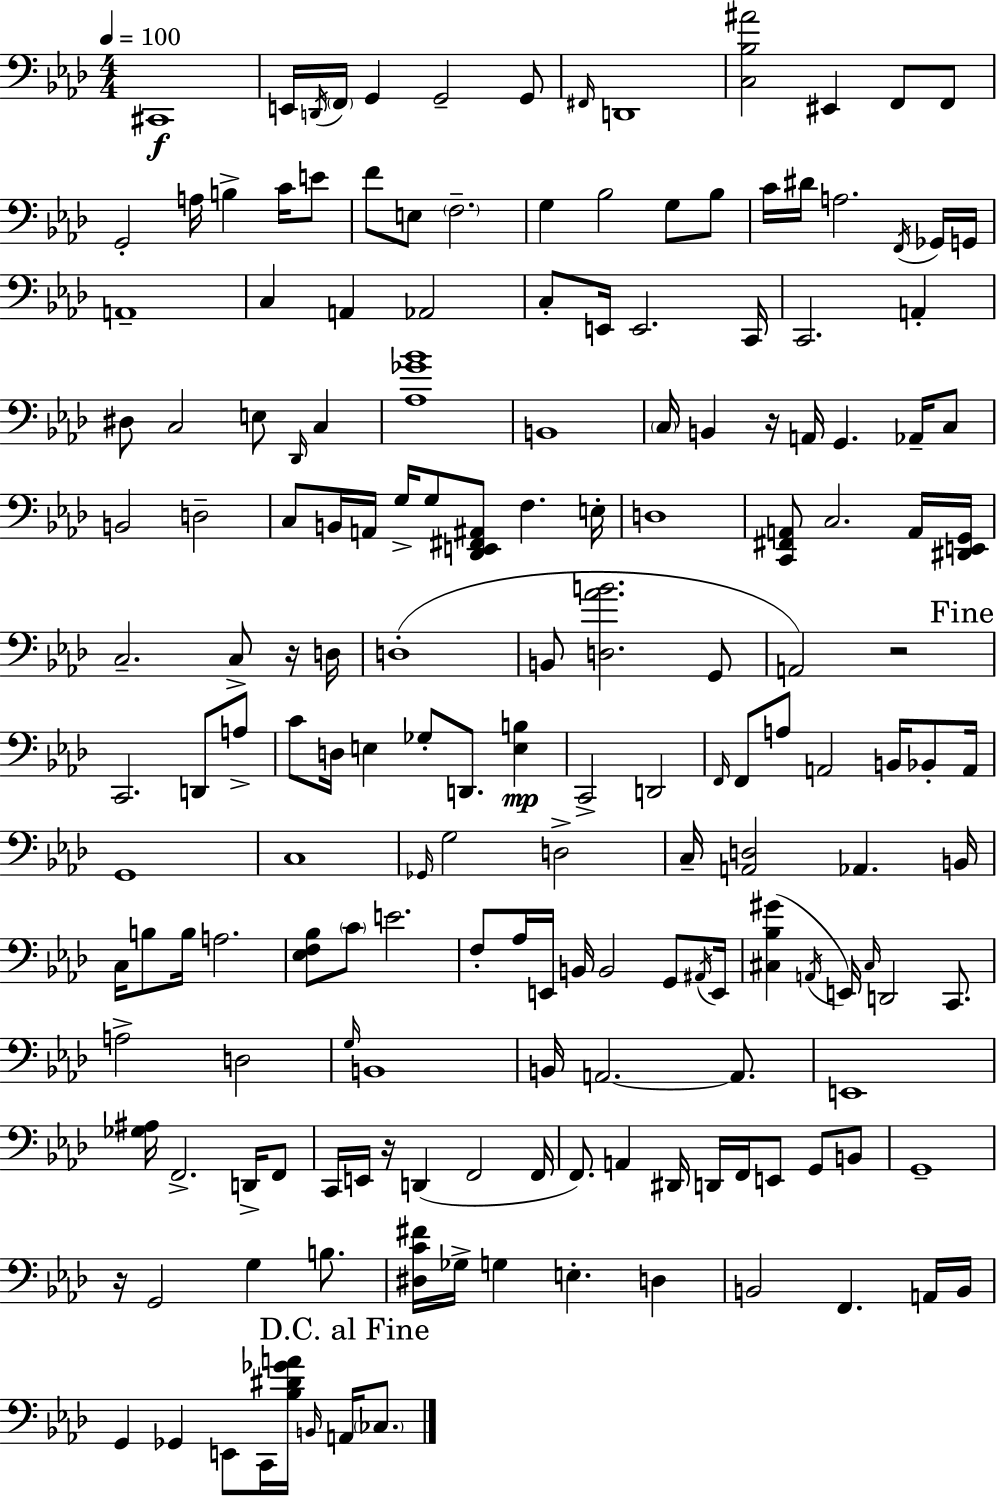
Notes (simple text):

C#2/w E2/s {D2/s} F2/s G2/q G2/h G2/e {F#2/s} D2/w [C3,Bb3,A#4]/h E#2/q F2/e F2/e G2/h A3/s B3/q C4/s E4/e F4/e E3/e F3/h. G3/q Bb3/h G3/e Bb3/e C4/s D#4/s A3/h. {F2/s} Gb2/s G2/s A2/w C3/q A2/q Ab2/h C3/e E2/s E2/h. C2/s C2/h. A2/q D#3/e C3/h E3/e {Db2/s} C3/q [Ab3,Gb4,Bb4]/w B2/w C3/s B2/q R/s A2/s G2/q. Ab2/s C3/e B2/h D3/h C3/e B2/s A2/s G3/s G3/e [Db2,E2,F#2,A#2]/e F3/q. E3/s D3/w [C2,F#2,A2]/e C3/h. A2/s [D#2,E2,G2]/s C3/h. C3/e R/s D3/s D3/w B2/e [D3,Ab4,B4]/h. G2/e A2/h R/h C2/h. D2/e A3/e C4/e D3/s E3/q Gb3/e D2/e. [E3,B3]/q C2/h D2/h {F2/s} F2/e A3/e A2/h B2/s Bb2/e A2/s G2/w C3/w {Gb2/s} G3/h D3/h C3/s [A2,D3]/h Ab2/q. B2/s C3/s B3/e B3/s A3/h. [Eb3,F3,Bb3]/e C4/e E4/h. F3/e Ab3/s E2/s B2/s B2/h G2/e {A#2/s} E2/s [C#3,Bb3,G#4]/q {A2/s} E2/s {C#3/s} D2/h C2/e. A3/h D3/h {G3/s} B2/w B2/s A2/h. A2/e. E2/w [Gb3,A#3]/s F2/h. D2/s F2/e C2/s E2/s R/s D2/q F2/h F2/s F2/e. A2/q D#2/s D2/s F2/s E2/e G2/e B2/e G2/w R/s G2/h G3/q B3/e. [D#3,C4,F#4]/s Gb3/s G3/q E3/q. D3/q B2/h F2/q. A2/s B2/s G2/q Gb2/q E2/e C2/s [Bb3,D#4,Gb4,A4]/s {B2/s} A2/s Cb3/e.